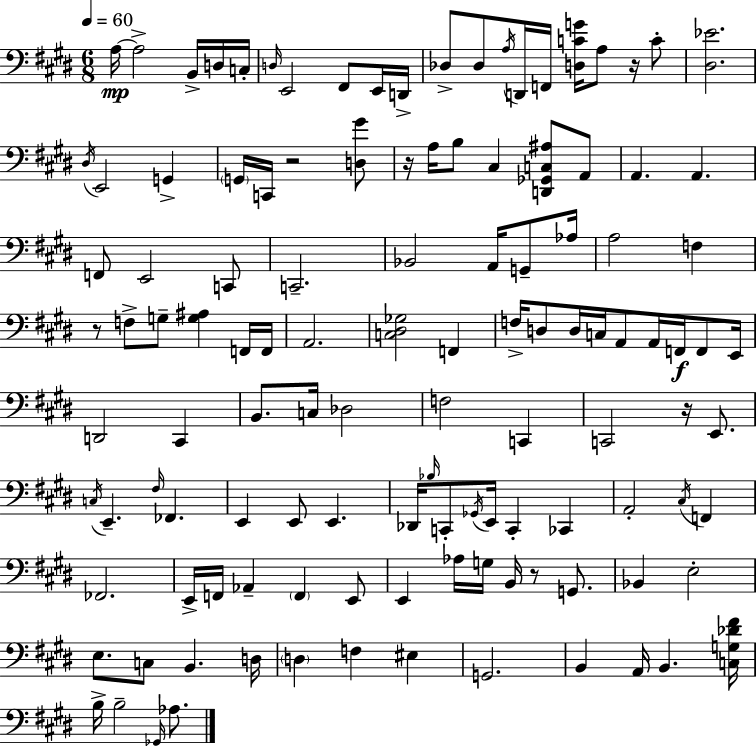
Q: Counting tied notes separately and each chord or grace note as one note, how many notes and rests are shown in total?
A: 120